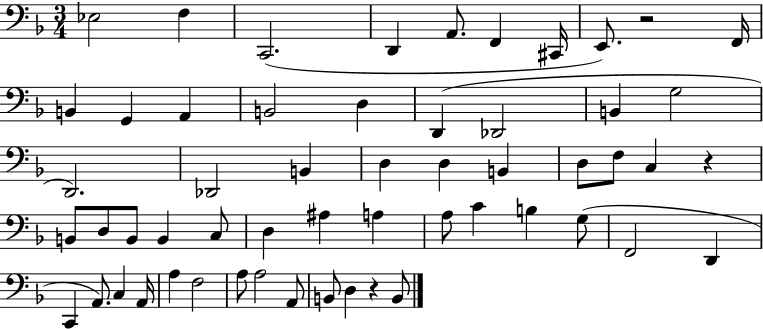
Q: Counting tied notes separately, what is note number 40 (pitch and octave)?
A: F2